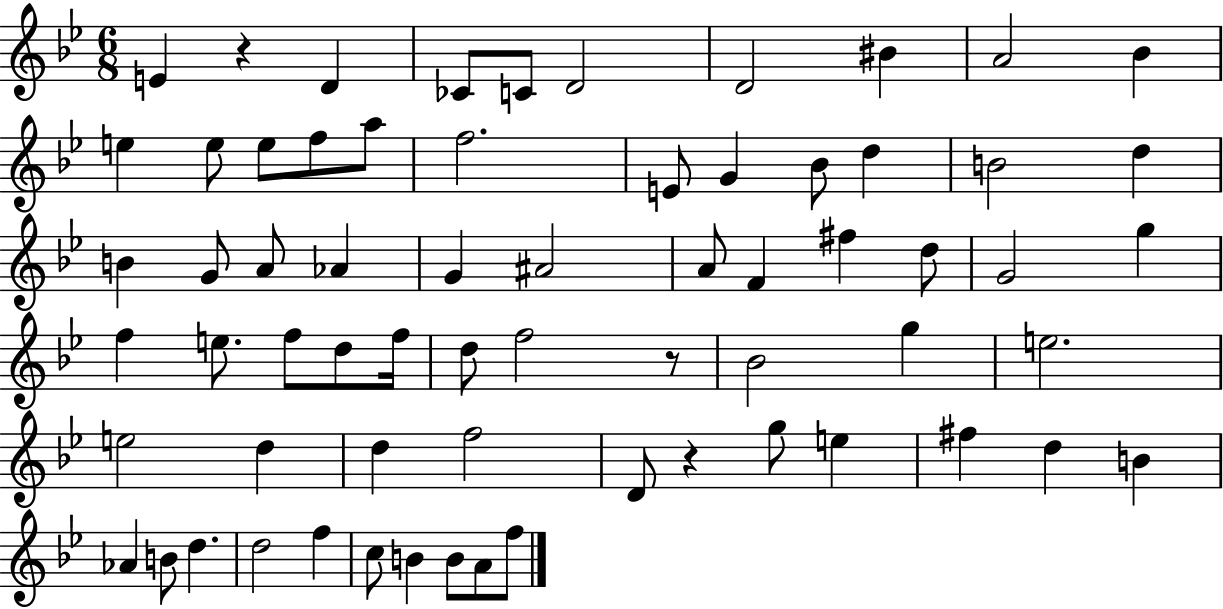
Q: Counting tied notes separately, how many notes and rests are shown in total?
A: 66